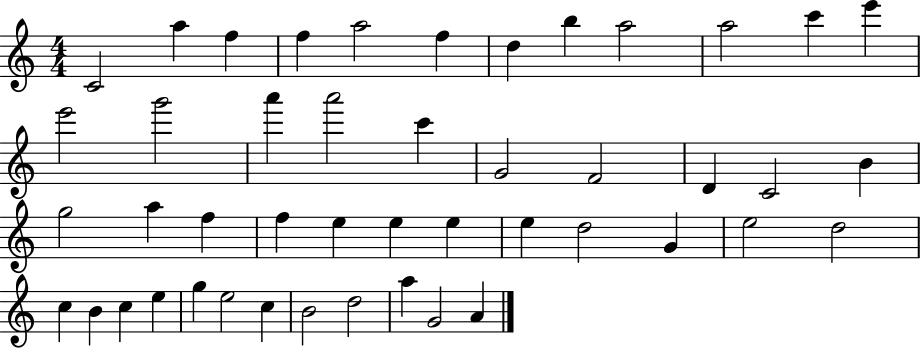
{
  \clef treble
  \numericTimeSignature
  \time 4/4
  \key c \major
  c'2 a''4 f''4 | f''4 a''2 f''4 | d''4 b''4 a''2 | a''2 c'''4 e'''4 | \break e'''2 g'''2 | a'''4 a'''2 c'''4 | g'2 f'2 | d'4 c'2 b'4 | \break g''2 a''4 f''4 | f''4 e''4 e''4 e''4 | e''4 d''2 g'4 | e''2 d''2 | \break c''4 b'4 c''4 e''4 | g''4 e''2 c''4 | b'2 d''2 | a''4 g'2 a'4 | \break \bar "|."
}